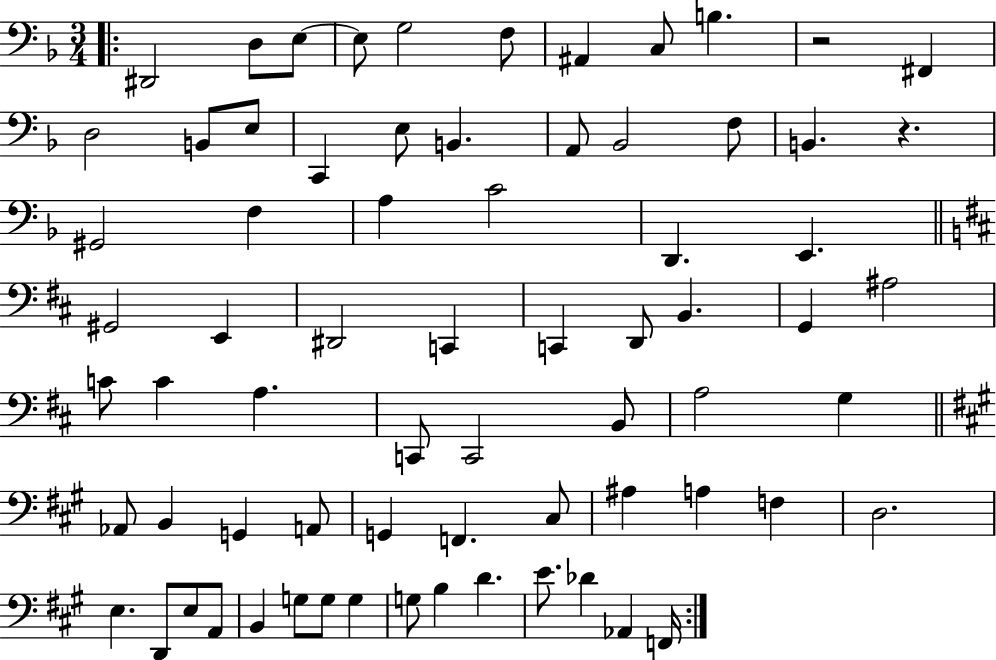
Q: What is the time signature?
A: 3/4